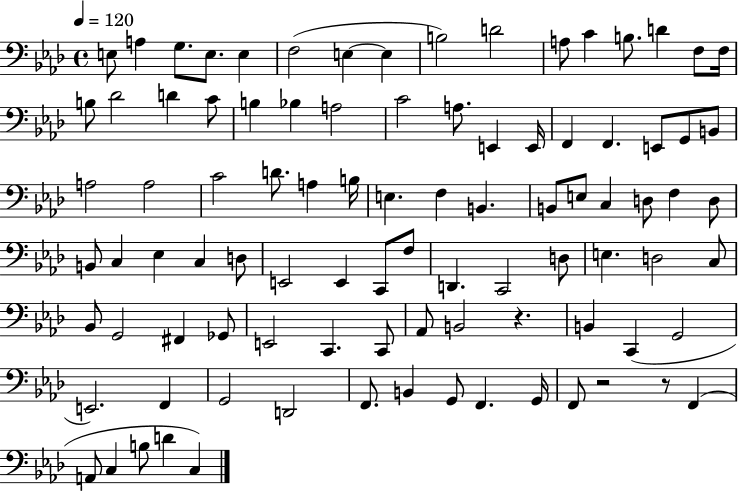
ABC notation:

X:1
T:
M:C
L:1/8
Q:1/4=120
K:Ab clef=bass
=E, =A,2 G,3/2 =E,3/2 =E,2 | (F,4 =E,2- =E,2 | =B,4) =D4 | =A, C2 =B,3/2 =D2 F, F,/2 |
=B, D4 =D2 C | =B,2 _B,2 =A,4 | C4 =A,3/2 =E,,2 =E,,/2 | F,,2 F,,3 =E,, G,, =B,, |
=A,4 =A,4 | C4 =D3/2 =A,2 =B,/2 | =E,3 F,2 =B,,3 | =B,, =E, C,2 =D, F,2 =D, |
=B,, C,2 E,2 C,2 =D, | =E,,4 =E,,2 C,, F, | =D,,3 C,,4 =D, | =E,3 =D,4 C, |
B,, G,,4 ^F,,2 _G,, | =E,,4 C,,3 C,, | A,, =B,,4 z3 | =B,,2 (C,,2 G,,4 |
=E,,6) F,,2 | G,,4 =D,,4 | F,,3/2 =B,,2 G,, F,,3 G,,/2 | F,, z4 z (F,,2 |
=A,, C,2 =B, =D2 C,2) |]